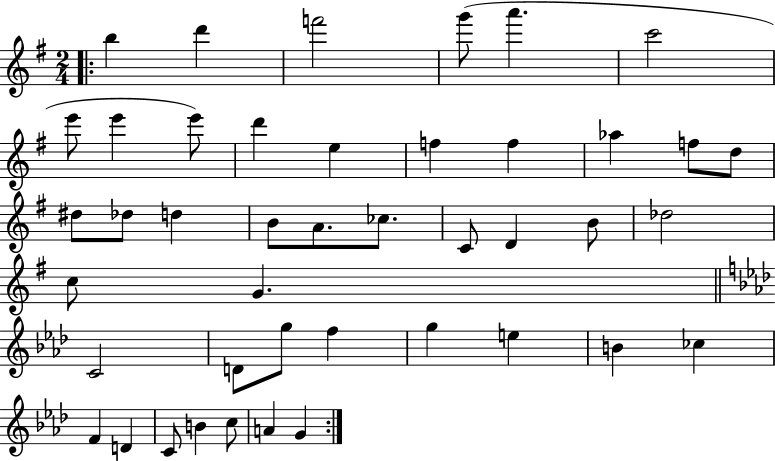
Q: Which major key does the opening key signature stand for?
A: G major